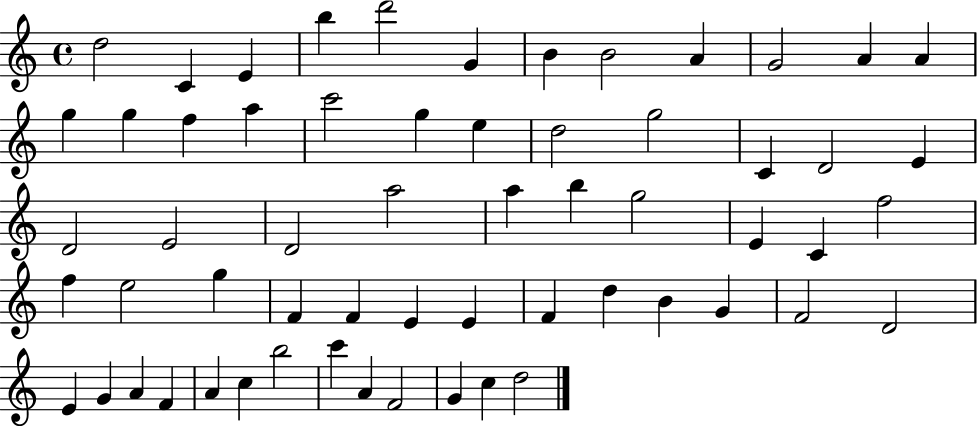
{
  \clef treble
  \time 4/4
  \defaultTimeSignature
  \key c \major
  d''2 c'4 e'4 | b''4 d'''2 g'4 | b'4 b'2 a'4 | g'2 a'4 a'4 | \break g''4 g''4 f''4 a''4 | c'''2 g''4 e''4 | d''2 g''2 | c'4 d'2 e'4 | \break d'2 e'2 | d'2 a''2 | a''4 b''4 g''2 | e'4 c'4 f''2 | \break f''4 e''2 g''4 | f'4 f'4 e'4 e'4 | f'4 d''4 b'4 g'4 | f'2 d'2 | \break e'4 g'4 a'4 f'4 | a'4 c''4 b''2 | c'''4 a'4 f'2 | g'4 c''4 d''2 | \break \bar "|."
}